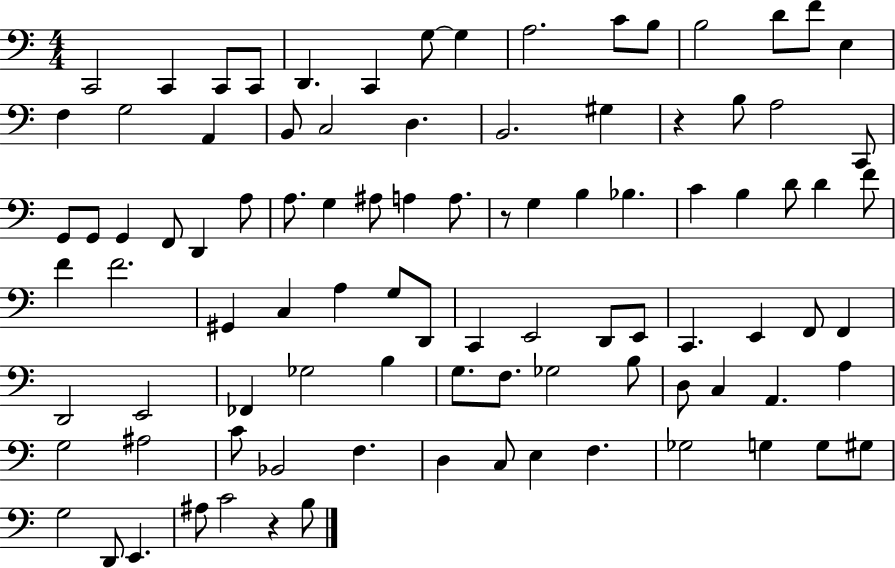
{
  \clef bass
  \numericTimeSignature
  \time 4/4
  \key c \major
  c,2 c,4 c,8 c,8 | d,4. c,4 g8~ g4 | a2. c'8 b8 | b2 d'8 f'8 e4 | \break f4 g2 a,4 | b,8 c2 d4. | b,2. gis4 | r4 b8 a2 c,8 | \break g,8 g,8 g,4 f,8 d,4 a8 | a8. g4 ais8 a4 a8. | r8 g4 b4 bes4. | c'4 b4 d'8 d'4 f'8 | \break f'4 f'2. | gis,4 c4 a4 g8 d,8 | c,4 e,2 d,8 e,8 | c,4. e,4 f,8 f,4 | \break d,2 e,2 | fes,4 ges2 b4 | g8. f8. ges2 b8 | d8 c4 a,4. a4 | \break g2 ais2 | c'8 bes,2 f4. | d4 c8 e4 f4. | ges2 g4 g8 gis8 | \break g2 d,8 e,4. | ais8 c'2 r4 b8 | \bar "|."
}